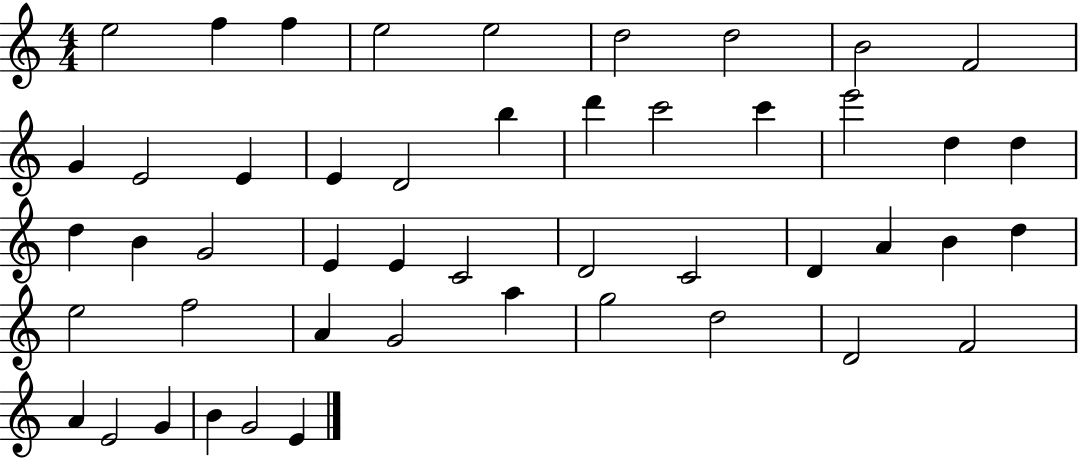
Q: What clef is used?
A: treble